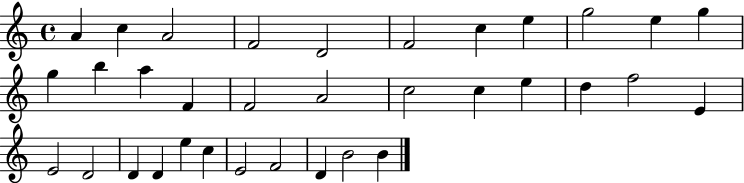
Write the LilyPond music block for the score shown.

{
  \clef treble
  \time 4/4
  \defaultTimeSignature
  \key c \major
  a'4 c''4 a'2 | f'2 d'2 | f'2 c''4 e''4 | g''2 e''4 g''4 | \break g''4 b''4 a''4 f'4 | f'2 a'2 | c''2 c''4 e''4 | d''4 f''2 e'4 | \break e'2 d'2 | d'4 d'4 e''4 c''4 | e'2 f'2 | d'4 b'2 b'4 | \break \bar "|."
}